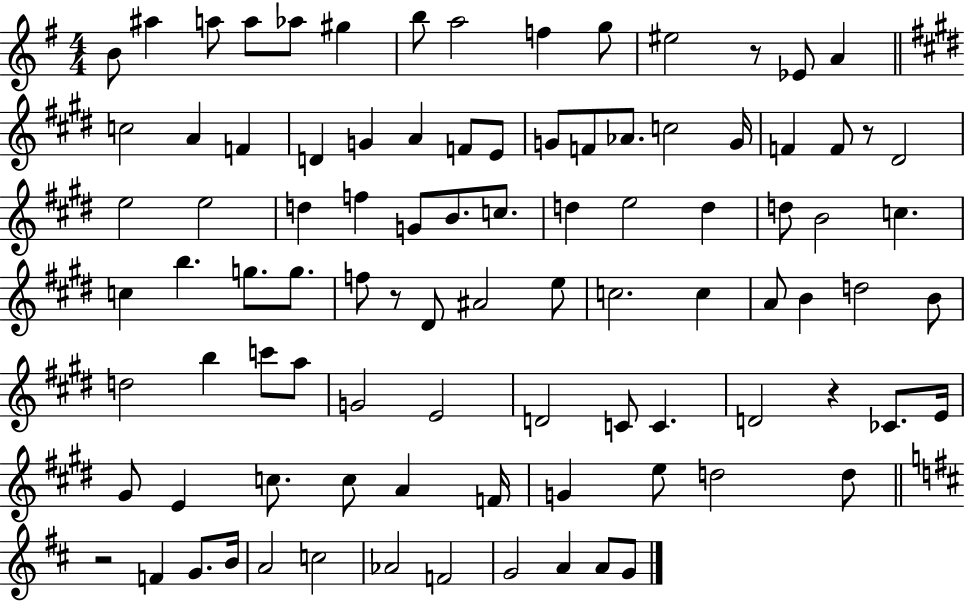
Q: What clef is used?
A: treble